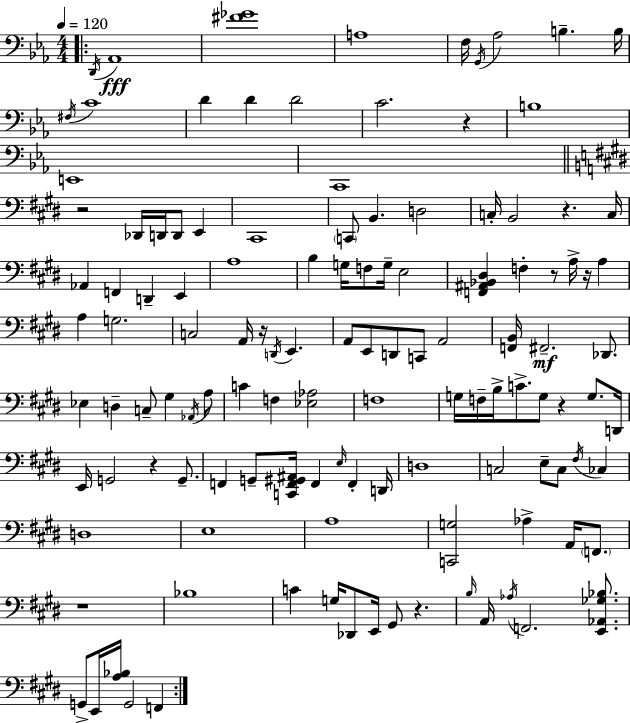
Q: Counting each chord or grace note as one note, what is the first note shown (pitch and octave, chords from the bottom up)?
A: D2